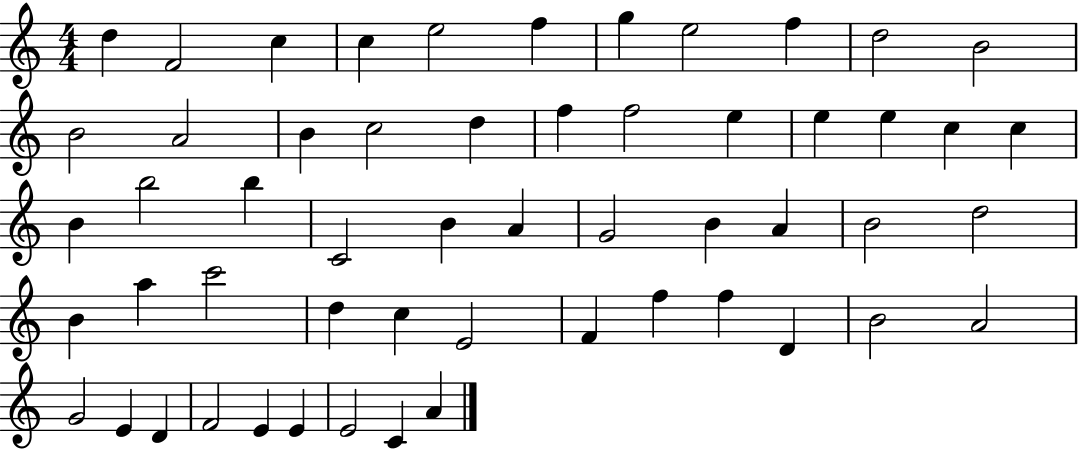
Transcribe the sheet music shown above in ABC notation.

X:1
T:
M:4/4
L:1/8
K:C
d2 F4 c2 | c2 e4 f2 | g2 e4 f2 | d4 B4 |
B4 A4 | B2 c4 d2 | f2 f4 e2 | e2 e2 c2 c2 |
B2 b4 b2 | C4 B2 A2 | G4 B2 A2 | B4 d4 |
B2 a2 c'4 | d2 c2 E4 | F2 f2 f2 D2 | B4 A4 |
G4 E2 D2 | F4 E2 E2 | E4 C2 A2 |]